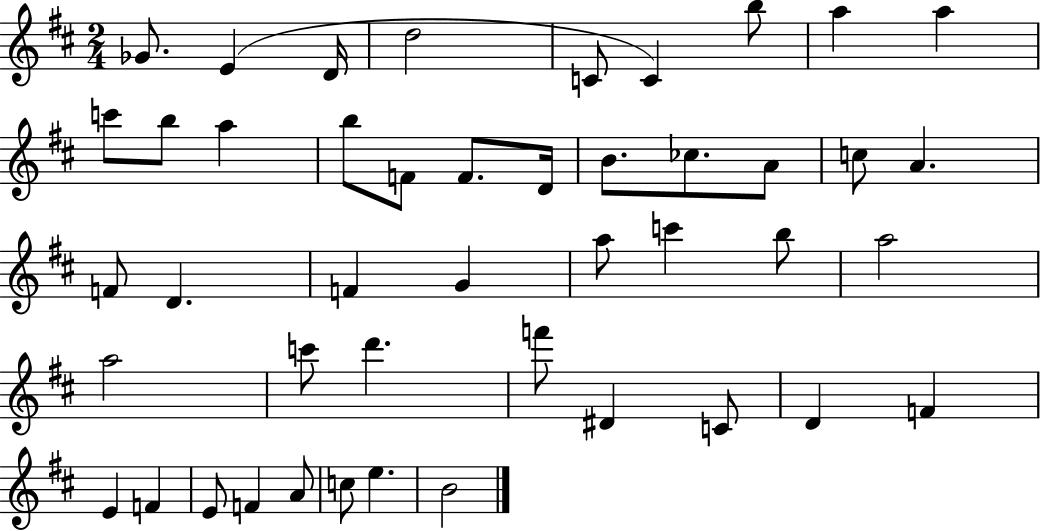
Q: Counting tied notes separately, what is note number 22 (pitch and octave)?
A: F4